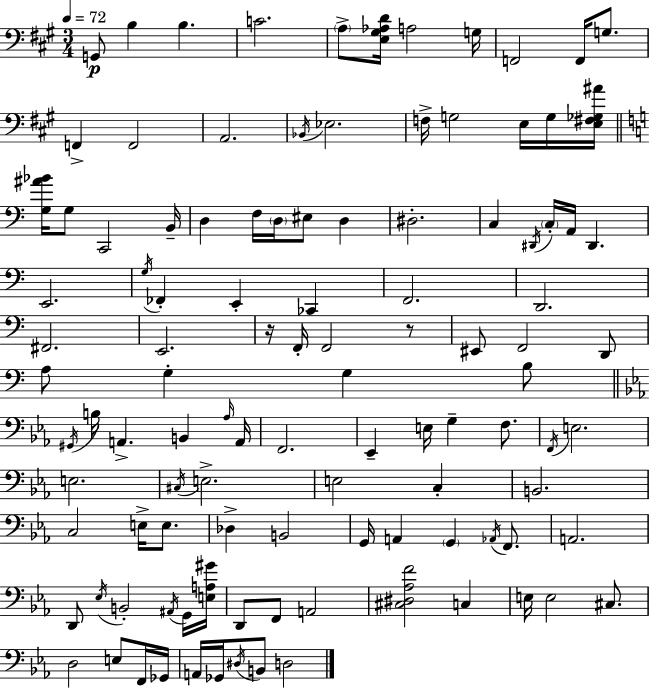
{
  \clef bass
  \numericTimeSignature
  \time 3/4
  \key a \major
  \tempo 4 = 72
  g,8\p b4 b4. | c'2. | \parenthesize a8-> <e gis aes d'>16 a2 g16 | f,2 f,16 g8. | \break f,4-> f,2 | a,2. | \acciaccatura { bes,16 } ees2. | f16-> g2 e16 g16 <e fis ges ais'>16 | \break \bar "||" \break \key c \major <g ais' bes'>16 g8 c,2 b,16-- | d4 f16 \parenthesize d16 eis8 d4 | dis2.-. | c4 \acciaccatura { dis,16 } \parenthesize c16-. a,16 dis,4. | \break e,2. | \acciaccatura { g16 } fes,4-. e,4-. ces,4 | f,2. | d,2. | \break fis,2. | e,2. | r16 f,16-. f,2 r8 | eis,8 f,2 d,8 | \break a8 g4-. g4 b8 | \bar "||" \break \key ees \major \acciaccatura { gis,16 } b16 a,4.-> b,4 \grace { aes16 } a,16 | f,2. | ees,4-- e16 g4-- f8. | \acciaccatura { f,16 } e2. | \break e2. | \acciaccatura { cis16 } e2.-> | e2 c4-. | b,2. | \break c2 e16-> e8. | des4-> b,2 | g,16 a,4 \parenthesize g,4 \acciaccatura { aes,16 } f,8. | a,2. | \break d,8 \acciaccatura { ees16 } b,2-. \acciaccatura { ais,16 } g,16 <e a gis'>16 | d,8 f,8 a,2 | <cis dis aes f'>2 c4 | e16 e2 cis8. | \break d2 e8 f,16 ges,16 | a,16 ges,16 \acciaccatura { dis16 } b,8 d2 | \bar "|."
}